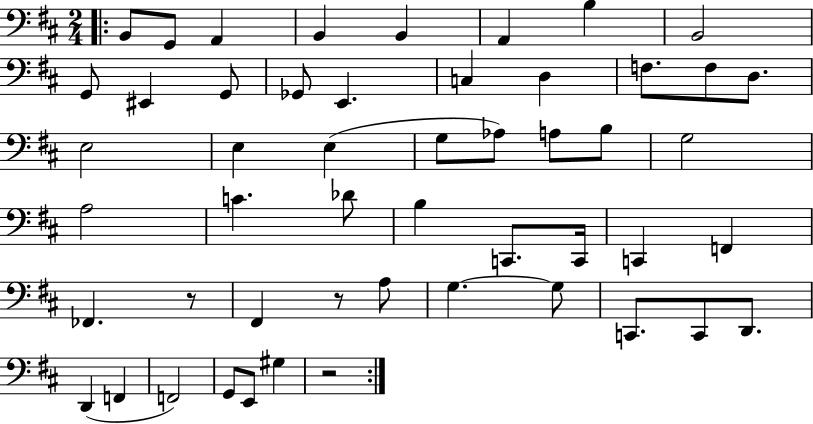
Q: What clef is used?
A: bass